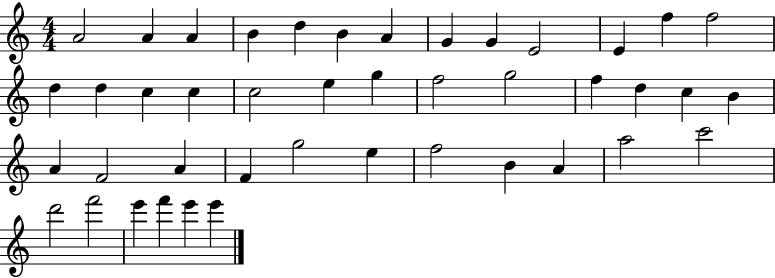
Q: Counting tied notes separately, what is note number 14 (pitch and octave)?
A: D5